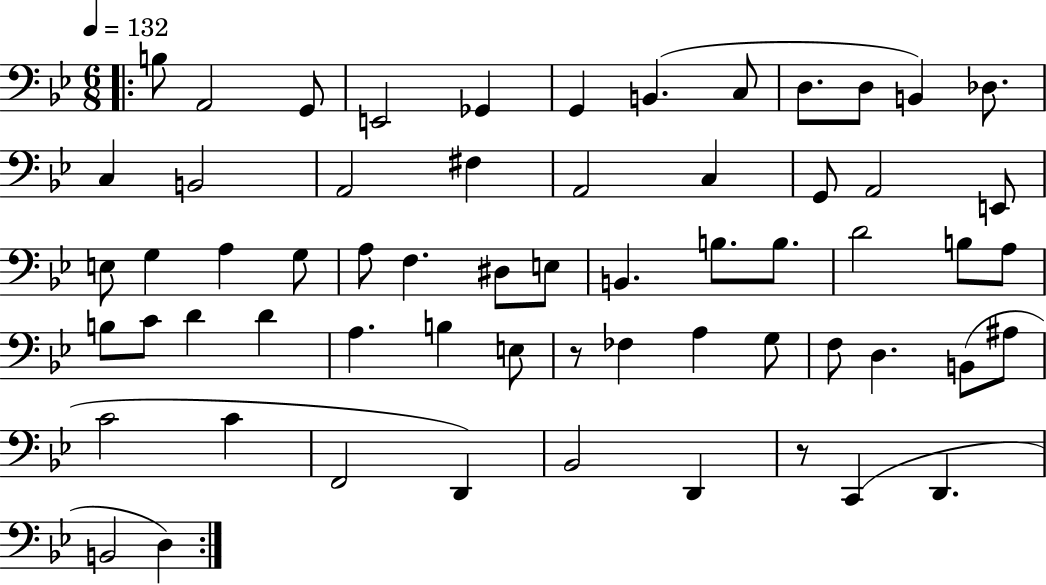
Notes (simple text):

B3/e A2/h G2/e E2/h Gb2/q G2/q B2/q. C3/e D3/e. D3/e B2/q Db3/e. C3/q B2/h A2/h F#3/q A2/h C3/q G2/e A2/h E2/e E3/e G3/q A3/q G3/e A3/e F3/q. D#3/e E3/e B2/q. B3/e. B3/e. D4/h B3/e A3/e B3/e C4/e D4/q D4/q A3/q. B3/q E3/e R/e Fb3/q A3/q G3/e F3/e D3/q. B2/e A#3/e C4/h C4/q F2/h D2/q Bb2/h D2/q R/e C2/q D2/q. B2/h D3/q